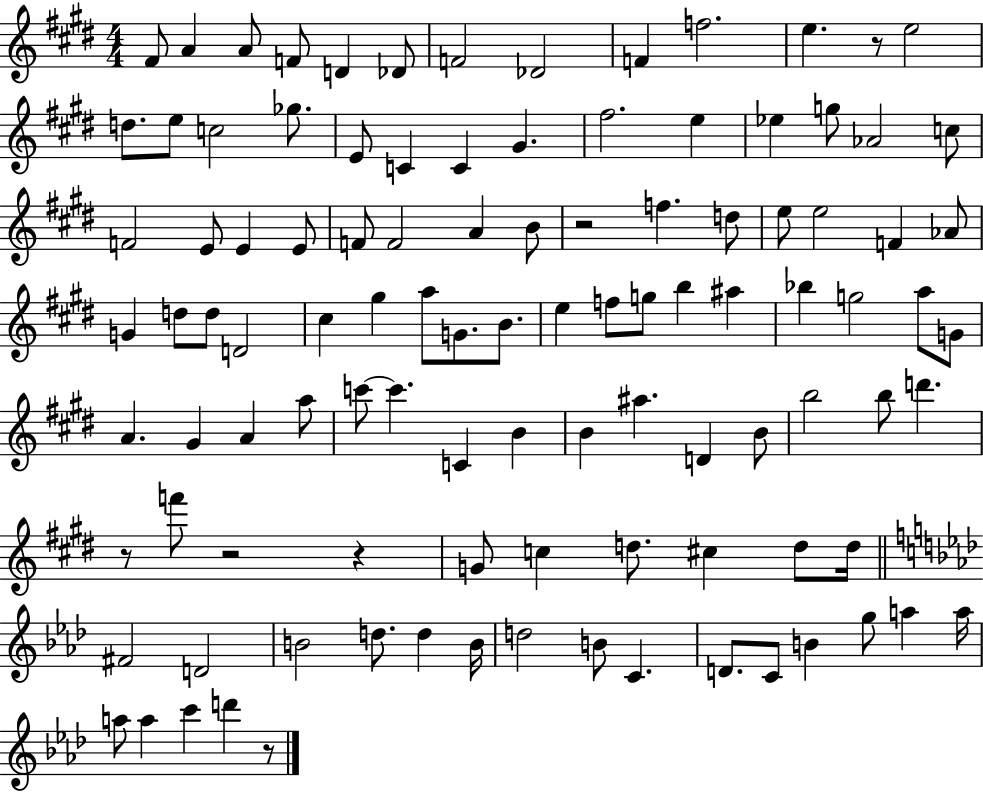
F#4/e A4/q A4/e F4/e D4/q Db4/e F4/h Db4/h F4/q F5/h. E5/q. R/e E5/h D5/e. E5/e C5/h Gb5/e. E4/e C4/q C4/q G#4/q. F#5/h. E5/q Eb5/q G5/e Ab4/h C5/e F4/h E4/e E4/q E4/e F4/e F4/h A4/q B4/e R/h F5/q. D5/e E5/e E5/h F4/q Ab4/e G4/q D5/e D5/e D4/h C#5/q G#5/q A5/e G4/e. B4/e. E5/q F5/e G5/e B5/q A#5/q Bb5/q G5/h A5/e G4/e A4/q. G#4/q A4/q A5/e C6/e C6/q. C4/q B4/q B4/q A#5/q. D4/q B4/e B5/h B5/e D6/q. R/e F6/e R/h R/q G4/e C5/q D5/e. C#5/q D5/e D5/s F#4/h D4/h B4/h D5/e. D5/q B4/s D5/h B4/e C4/q. D4/e. C4/e B4/q G5/e A5/q A5/s A5/e A5/q C6/q D6/q R/e